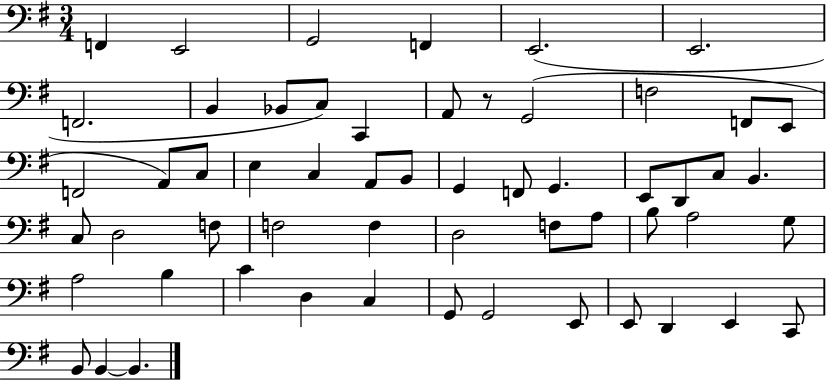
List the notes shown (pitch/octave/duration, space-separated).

F2/q E2/h G2/h F2/q E2/h. E2/h. F2/h. B2/q Bb2/e C3/e C2/q A2/e R/e G2/h F3/h F2/e E2/e F2/h A2/e C3/e E3/q C3/q A2/e B2/e G2/q F2/e G2/q. E2/e D2/e C3/e B2/q. C3/e D3/h F3/e F3/h F3/q D3/h F3/e A3/e B3/e A3/h G3/e A3/h B3/q C4/q D3/q C3/q G2/e G2/h E2/e E2/e D2/q E2/q C2/e B2/e B2/q B2/q.